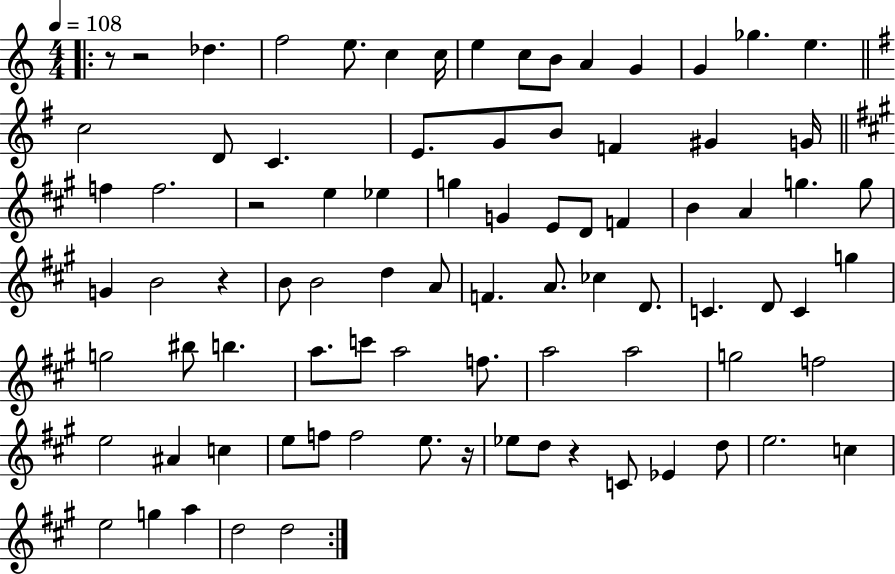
R/e R/h Db5/q. F5/h E5/e. C5/q C5/s E5/q C5/e B4/e A4/q G4/q G4/q Gb5/q. E5/q. C5/h D4/e C4/q. E4/e. G4/e B4/e F4/q G#4/q G4/s F5/q F5/h. R/h E5/q Eb5/q G5/q G4/q E4/e D4/e F4/q B4/q A4/q G5/q. G5/e G4/q B4/h R/q B4/e B4/h D5/q A4/e F4/q. A4/e. Cb5/q D4/e. C4/q. D4/e C4/q G5/q G5/h B#5/e B5/q. A5/e. C6/e A5/h F5/e. A5/h A5/h G5/h F5/h E5/h A#4/q C5/q E5/e F5/e F5/h E5/e. R/s Eb5/e D5/e R/q C4/e Eb4/q D5/e E5/h. C5/q E5/h G5/q A5/q D5/h D5/h